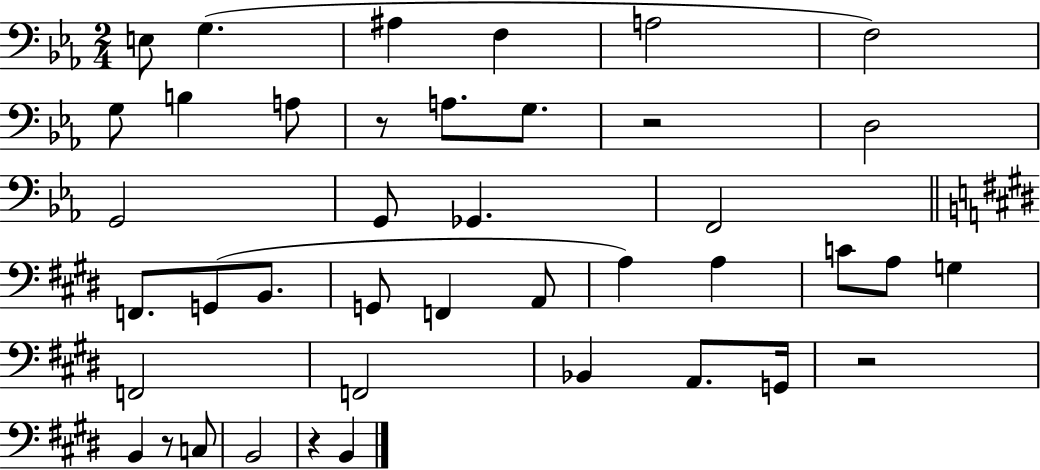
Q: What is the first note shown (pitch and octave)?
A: E3